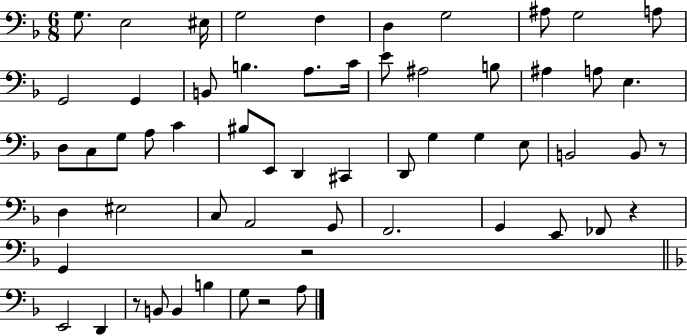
G3/e. E3/h E#3/s G3/h F3/q D3/q G3/h A#3/e G3/h A3/e G2/h G2/q B2/e B3/q. A3/e. C4/s E4/e A#3/h B3/e A#3/q A3/e E3/q. D3/e C3/e G3/e A3/e C4/q B#3/e E2/e D2/q C#2/q D2/e G3/q G3/q E3/e B2/h B2/e R/e D3/q E#3/h C3/e A2/h G2/e F2/h. G2/q E2/e Fb2/e R/q G2/q R/h E2/h D2/q R/e B2/e B2/q B3/q G3/e R/h A3/e